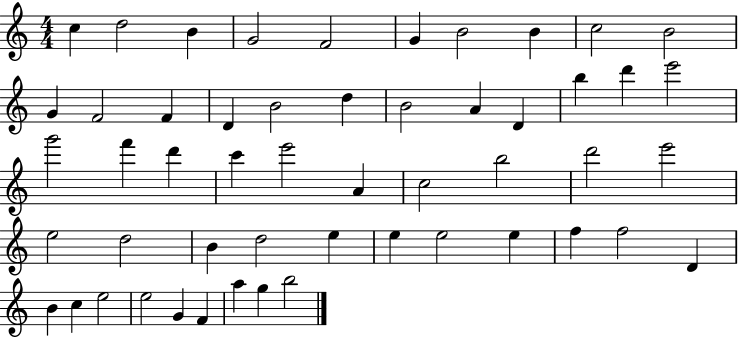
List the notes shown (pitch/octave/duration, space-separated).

C5/q D5/h B4/q G4/h F4/h G4/q B4/h B4/q C5/h B4/h G4/q F4/h F4/q D4/q B4/h D5/q B4/h A4/q D4/q B5/q D6/q E6/h G6/h F6/q D6/q C6/q E6/h A4/q C5/h B5/h D6/h E6/h E5/h D5/h B4/q D5/h E5/q E5/q E5/h E5/q F5/q F5/h D4/q B4/q C5/q E5/h E5/h G4/q F4/q A5/q G5/q B5/h